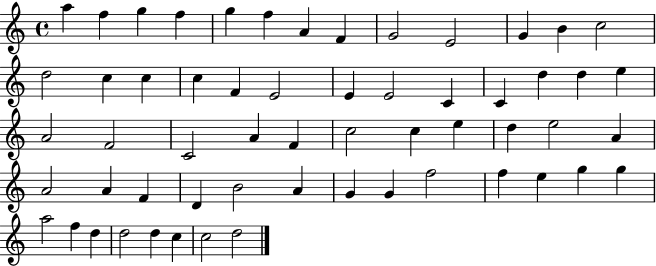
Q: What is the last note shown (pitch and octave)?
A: D5